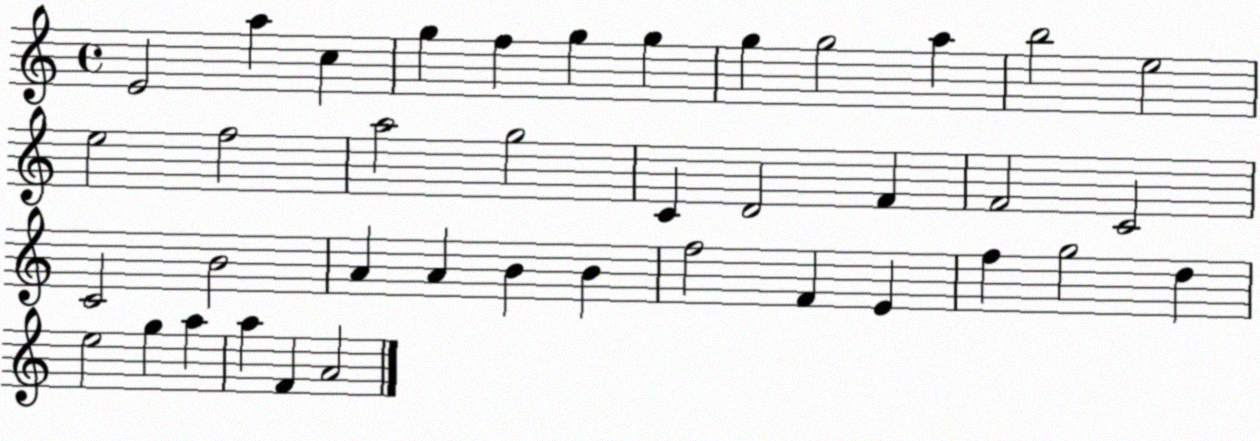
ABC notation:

X:1
T:
M:C
L:1/8
K:C
E4 a2 c2 | g2 f2 g2 g2 | g2 g4 a2 | b4 e4 |
e4 f4 | a4 g4 | C2 D4 F2 | F4 C4 |
C4 B4 | A2 A2 B2 B2 | f4 F2 E2 | f2 g4 d2 |
e4 g2 a2 | a2 F2 A4 |]